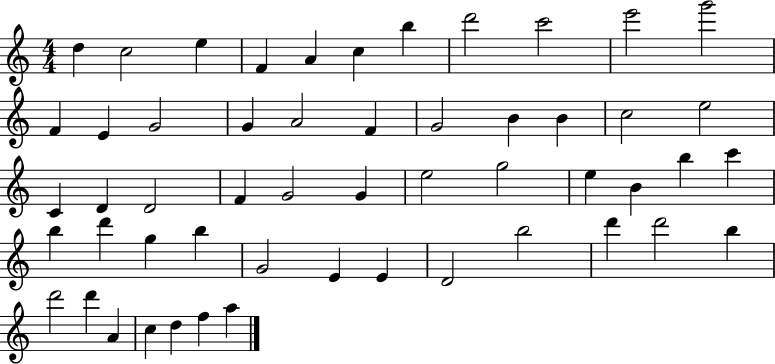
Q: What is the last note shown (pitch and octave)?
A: A5